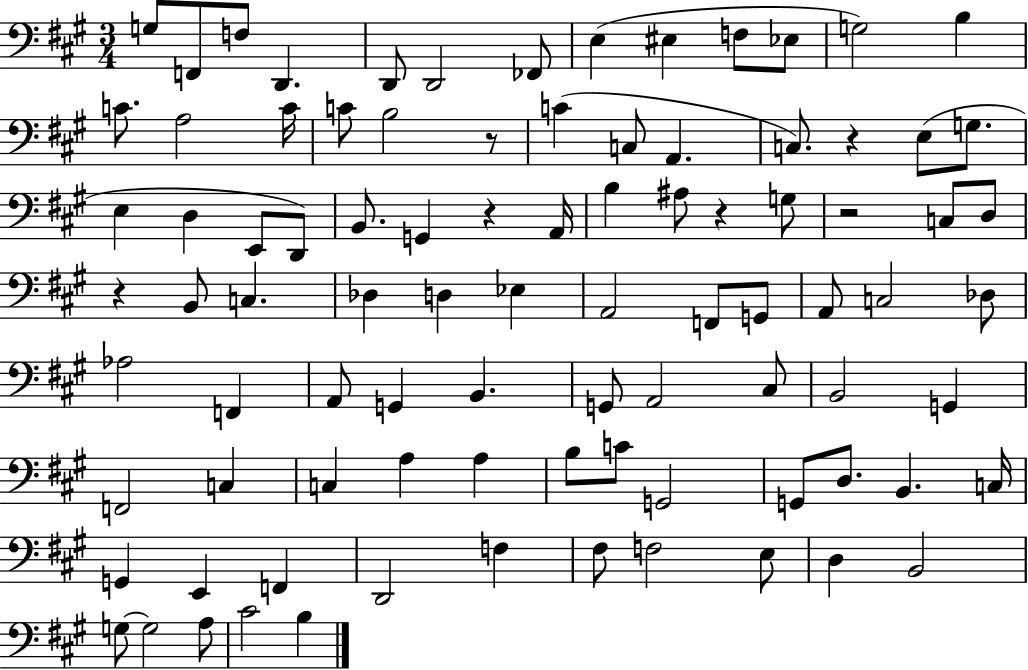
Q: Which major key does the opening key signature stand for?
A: A major